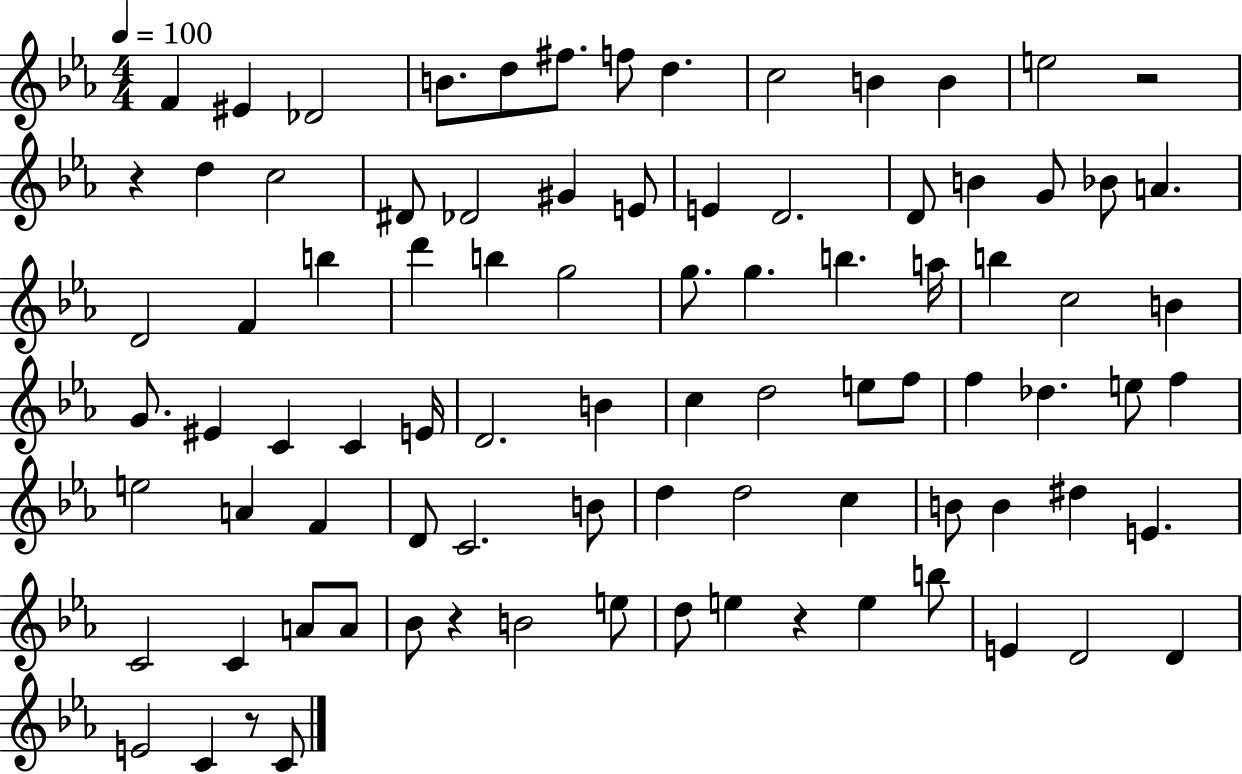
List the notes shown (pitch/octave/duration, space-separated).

F4/q E#4/q Db4/h B4/e. D5/e F#5/e. F5/e D5/q. C5/h B4/q B4/q E5/h R/h R/q D5/q C5/h D#4/e Db4/h G#4/q E4/e E4/q D4/h. D4/e B4/q G4/e Bb4/e A4/q. D4/h F4/q B5/q D6/q B5/q G5/h G5/e. G5/q. B5/q. A5/s B5/q C5/h B4/q G4/e. E#4/q C4/q C4/q E4/s D4/h. B4/q C5/q D5/h E5/e F5/e F5/q Db5/q. E5/e F5/q E5/h A4/q F4/q D4/e C4/h. B4/e D5/q D5/h C5/q B4/e B4/q D#5/q E4/q. C4/h C4/q A4/e A4/e Bb4/e R/q B4/h E5/e D5/e E5/q R/q E5/q B5/e E4/q D4/h D4/q E4/h C4/q R/e C4/e